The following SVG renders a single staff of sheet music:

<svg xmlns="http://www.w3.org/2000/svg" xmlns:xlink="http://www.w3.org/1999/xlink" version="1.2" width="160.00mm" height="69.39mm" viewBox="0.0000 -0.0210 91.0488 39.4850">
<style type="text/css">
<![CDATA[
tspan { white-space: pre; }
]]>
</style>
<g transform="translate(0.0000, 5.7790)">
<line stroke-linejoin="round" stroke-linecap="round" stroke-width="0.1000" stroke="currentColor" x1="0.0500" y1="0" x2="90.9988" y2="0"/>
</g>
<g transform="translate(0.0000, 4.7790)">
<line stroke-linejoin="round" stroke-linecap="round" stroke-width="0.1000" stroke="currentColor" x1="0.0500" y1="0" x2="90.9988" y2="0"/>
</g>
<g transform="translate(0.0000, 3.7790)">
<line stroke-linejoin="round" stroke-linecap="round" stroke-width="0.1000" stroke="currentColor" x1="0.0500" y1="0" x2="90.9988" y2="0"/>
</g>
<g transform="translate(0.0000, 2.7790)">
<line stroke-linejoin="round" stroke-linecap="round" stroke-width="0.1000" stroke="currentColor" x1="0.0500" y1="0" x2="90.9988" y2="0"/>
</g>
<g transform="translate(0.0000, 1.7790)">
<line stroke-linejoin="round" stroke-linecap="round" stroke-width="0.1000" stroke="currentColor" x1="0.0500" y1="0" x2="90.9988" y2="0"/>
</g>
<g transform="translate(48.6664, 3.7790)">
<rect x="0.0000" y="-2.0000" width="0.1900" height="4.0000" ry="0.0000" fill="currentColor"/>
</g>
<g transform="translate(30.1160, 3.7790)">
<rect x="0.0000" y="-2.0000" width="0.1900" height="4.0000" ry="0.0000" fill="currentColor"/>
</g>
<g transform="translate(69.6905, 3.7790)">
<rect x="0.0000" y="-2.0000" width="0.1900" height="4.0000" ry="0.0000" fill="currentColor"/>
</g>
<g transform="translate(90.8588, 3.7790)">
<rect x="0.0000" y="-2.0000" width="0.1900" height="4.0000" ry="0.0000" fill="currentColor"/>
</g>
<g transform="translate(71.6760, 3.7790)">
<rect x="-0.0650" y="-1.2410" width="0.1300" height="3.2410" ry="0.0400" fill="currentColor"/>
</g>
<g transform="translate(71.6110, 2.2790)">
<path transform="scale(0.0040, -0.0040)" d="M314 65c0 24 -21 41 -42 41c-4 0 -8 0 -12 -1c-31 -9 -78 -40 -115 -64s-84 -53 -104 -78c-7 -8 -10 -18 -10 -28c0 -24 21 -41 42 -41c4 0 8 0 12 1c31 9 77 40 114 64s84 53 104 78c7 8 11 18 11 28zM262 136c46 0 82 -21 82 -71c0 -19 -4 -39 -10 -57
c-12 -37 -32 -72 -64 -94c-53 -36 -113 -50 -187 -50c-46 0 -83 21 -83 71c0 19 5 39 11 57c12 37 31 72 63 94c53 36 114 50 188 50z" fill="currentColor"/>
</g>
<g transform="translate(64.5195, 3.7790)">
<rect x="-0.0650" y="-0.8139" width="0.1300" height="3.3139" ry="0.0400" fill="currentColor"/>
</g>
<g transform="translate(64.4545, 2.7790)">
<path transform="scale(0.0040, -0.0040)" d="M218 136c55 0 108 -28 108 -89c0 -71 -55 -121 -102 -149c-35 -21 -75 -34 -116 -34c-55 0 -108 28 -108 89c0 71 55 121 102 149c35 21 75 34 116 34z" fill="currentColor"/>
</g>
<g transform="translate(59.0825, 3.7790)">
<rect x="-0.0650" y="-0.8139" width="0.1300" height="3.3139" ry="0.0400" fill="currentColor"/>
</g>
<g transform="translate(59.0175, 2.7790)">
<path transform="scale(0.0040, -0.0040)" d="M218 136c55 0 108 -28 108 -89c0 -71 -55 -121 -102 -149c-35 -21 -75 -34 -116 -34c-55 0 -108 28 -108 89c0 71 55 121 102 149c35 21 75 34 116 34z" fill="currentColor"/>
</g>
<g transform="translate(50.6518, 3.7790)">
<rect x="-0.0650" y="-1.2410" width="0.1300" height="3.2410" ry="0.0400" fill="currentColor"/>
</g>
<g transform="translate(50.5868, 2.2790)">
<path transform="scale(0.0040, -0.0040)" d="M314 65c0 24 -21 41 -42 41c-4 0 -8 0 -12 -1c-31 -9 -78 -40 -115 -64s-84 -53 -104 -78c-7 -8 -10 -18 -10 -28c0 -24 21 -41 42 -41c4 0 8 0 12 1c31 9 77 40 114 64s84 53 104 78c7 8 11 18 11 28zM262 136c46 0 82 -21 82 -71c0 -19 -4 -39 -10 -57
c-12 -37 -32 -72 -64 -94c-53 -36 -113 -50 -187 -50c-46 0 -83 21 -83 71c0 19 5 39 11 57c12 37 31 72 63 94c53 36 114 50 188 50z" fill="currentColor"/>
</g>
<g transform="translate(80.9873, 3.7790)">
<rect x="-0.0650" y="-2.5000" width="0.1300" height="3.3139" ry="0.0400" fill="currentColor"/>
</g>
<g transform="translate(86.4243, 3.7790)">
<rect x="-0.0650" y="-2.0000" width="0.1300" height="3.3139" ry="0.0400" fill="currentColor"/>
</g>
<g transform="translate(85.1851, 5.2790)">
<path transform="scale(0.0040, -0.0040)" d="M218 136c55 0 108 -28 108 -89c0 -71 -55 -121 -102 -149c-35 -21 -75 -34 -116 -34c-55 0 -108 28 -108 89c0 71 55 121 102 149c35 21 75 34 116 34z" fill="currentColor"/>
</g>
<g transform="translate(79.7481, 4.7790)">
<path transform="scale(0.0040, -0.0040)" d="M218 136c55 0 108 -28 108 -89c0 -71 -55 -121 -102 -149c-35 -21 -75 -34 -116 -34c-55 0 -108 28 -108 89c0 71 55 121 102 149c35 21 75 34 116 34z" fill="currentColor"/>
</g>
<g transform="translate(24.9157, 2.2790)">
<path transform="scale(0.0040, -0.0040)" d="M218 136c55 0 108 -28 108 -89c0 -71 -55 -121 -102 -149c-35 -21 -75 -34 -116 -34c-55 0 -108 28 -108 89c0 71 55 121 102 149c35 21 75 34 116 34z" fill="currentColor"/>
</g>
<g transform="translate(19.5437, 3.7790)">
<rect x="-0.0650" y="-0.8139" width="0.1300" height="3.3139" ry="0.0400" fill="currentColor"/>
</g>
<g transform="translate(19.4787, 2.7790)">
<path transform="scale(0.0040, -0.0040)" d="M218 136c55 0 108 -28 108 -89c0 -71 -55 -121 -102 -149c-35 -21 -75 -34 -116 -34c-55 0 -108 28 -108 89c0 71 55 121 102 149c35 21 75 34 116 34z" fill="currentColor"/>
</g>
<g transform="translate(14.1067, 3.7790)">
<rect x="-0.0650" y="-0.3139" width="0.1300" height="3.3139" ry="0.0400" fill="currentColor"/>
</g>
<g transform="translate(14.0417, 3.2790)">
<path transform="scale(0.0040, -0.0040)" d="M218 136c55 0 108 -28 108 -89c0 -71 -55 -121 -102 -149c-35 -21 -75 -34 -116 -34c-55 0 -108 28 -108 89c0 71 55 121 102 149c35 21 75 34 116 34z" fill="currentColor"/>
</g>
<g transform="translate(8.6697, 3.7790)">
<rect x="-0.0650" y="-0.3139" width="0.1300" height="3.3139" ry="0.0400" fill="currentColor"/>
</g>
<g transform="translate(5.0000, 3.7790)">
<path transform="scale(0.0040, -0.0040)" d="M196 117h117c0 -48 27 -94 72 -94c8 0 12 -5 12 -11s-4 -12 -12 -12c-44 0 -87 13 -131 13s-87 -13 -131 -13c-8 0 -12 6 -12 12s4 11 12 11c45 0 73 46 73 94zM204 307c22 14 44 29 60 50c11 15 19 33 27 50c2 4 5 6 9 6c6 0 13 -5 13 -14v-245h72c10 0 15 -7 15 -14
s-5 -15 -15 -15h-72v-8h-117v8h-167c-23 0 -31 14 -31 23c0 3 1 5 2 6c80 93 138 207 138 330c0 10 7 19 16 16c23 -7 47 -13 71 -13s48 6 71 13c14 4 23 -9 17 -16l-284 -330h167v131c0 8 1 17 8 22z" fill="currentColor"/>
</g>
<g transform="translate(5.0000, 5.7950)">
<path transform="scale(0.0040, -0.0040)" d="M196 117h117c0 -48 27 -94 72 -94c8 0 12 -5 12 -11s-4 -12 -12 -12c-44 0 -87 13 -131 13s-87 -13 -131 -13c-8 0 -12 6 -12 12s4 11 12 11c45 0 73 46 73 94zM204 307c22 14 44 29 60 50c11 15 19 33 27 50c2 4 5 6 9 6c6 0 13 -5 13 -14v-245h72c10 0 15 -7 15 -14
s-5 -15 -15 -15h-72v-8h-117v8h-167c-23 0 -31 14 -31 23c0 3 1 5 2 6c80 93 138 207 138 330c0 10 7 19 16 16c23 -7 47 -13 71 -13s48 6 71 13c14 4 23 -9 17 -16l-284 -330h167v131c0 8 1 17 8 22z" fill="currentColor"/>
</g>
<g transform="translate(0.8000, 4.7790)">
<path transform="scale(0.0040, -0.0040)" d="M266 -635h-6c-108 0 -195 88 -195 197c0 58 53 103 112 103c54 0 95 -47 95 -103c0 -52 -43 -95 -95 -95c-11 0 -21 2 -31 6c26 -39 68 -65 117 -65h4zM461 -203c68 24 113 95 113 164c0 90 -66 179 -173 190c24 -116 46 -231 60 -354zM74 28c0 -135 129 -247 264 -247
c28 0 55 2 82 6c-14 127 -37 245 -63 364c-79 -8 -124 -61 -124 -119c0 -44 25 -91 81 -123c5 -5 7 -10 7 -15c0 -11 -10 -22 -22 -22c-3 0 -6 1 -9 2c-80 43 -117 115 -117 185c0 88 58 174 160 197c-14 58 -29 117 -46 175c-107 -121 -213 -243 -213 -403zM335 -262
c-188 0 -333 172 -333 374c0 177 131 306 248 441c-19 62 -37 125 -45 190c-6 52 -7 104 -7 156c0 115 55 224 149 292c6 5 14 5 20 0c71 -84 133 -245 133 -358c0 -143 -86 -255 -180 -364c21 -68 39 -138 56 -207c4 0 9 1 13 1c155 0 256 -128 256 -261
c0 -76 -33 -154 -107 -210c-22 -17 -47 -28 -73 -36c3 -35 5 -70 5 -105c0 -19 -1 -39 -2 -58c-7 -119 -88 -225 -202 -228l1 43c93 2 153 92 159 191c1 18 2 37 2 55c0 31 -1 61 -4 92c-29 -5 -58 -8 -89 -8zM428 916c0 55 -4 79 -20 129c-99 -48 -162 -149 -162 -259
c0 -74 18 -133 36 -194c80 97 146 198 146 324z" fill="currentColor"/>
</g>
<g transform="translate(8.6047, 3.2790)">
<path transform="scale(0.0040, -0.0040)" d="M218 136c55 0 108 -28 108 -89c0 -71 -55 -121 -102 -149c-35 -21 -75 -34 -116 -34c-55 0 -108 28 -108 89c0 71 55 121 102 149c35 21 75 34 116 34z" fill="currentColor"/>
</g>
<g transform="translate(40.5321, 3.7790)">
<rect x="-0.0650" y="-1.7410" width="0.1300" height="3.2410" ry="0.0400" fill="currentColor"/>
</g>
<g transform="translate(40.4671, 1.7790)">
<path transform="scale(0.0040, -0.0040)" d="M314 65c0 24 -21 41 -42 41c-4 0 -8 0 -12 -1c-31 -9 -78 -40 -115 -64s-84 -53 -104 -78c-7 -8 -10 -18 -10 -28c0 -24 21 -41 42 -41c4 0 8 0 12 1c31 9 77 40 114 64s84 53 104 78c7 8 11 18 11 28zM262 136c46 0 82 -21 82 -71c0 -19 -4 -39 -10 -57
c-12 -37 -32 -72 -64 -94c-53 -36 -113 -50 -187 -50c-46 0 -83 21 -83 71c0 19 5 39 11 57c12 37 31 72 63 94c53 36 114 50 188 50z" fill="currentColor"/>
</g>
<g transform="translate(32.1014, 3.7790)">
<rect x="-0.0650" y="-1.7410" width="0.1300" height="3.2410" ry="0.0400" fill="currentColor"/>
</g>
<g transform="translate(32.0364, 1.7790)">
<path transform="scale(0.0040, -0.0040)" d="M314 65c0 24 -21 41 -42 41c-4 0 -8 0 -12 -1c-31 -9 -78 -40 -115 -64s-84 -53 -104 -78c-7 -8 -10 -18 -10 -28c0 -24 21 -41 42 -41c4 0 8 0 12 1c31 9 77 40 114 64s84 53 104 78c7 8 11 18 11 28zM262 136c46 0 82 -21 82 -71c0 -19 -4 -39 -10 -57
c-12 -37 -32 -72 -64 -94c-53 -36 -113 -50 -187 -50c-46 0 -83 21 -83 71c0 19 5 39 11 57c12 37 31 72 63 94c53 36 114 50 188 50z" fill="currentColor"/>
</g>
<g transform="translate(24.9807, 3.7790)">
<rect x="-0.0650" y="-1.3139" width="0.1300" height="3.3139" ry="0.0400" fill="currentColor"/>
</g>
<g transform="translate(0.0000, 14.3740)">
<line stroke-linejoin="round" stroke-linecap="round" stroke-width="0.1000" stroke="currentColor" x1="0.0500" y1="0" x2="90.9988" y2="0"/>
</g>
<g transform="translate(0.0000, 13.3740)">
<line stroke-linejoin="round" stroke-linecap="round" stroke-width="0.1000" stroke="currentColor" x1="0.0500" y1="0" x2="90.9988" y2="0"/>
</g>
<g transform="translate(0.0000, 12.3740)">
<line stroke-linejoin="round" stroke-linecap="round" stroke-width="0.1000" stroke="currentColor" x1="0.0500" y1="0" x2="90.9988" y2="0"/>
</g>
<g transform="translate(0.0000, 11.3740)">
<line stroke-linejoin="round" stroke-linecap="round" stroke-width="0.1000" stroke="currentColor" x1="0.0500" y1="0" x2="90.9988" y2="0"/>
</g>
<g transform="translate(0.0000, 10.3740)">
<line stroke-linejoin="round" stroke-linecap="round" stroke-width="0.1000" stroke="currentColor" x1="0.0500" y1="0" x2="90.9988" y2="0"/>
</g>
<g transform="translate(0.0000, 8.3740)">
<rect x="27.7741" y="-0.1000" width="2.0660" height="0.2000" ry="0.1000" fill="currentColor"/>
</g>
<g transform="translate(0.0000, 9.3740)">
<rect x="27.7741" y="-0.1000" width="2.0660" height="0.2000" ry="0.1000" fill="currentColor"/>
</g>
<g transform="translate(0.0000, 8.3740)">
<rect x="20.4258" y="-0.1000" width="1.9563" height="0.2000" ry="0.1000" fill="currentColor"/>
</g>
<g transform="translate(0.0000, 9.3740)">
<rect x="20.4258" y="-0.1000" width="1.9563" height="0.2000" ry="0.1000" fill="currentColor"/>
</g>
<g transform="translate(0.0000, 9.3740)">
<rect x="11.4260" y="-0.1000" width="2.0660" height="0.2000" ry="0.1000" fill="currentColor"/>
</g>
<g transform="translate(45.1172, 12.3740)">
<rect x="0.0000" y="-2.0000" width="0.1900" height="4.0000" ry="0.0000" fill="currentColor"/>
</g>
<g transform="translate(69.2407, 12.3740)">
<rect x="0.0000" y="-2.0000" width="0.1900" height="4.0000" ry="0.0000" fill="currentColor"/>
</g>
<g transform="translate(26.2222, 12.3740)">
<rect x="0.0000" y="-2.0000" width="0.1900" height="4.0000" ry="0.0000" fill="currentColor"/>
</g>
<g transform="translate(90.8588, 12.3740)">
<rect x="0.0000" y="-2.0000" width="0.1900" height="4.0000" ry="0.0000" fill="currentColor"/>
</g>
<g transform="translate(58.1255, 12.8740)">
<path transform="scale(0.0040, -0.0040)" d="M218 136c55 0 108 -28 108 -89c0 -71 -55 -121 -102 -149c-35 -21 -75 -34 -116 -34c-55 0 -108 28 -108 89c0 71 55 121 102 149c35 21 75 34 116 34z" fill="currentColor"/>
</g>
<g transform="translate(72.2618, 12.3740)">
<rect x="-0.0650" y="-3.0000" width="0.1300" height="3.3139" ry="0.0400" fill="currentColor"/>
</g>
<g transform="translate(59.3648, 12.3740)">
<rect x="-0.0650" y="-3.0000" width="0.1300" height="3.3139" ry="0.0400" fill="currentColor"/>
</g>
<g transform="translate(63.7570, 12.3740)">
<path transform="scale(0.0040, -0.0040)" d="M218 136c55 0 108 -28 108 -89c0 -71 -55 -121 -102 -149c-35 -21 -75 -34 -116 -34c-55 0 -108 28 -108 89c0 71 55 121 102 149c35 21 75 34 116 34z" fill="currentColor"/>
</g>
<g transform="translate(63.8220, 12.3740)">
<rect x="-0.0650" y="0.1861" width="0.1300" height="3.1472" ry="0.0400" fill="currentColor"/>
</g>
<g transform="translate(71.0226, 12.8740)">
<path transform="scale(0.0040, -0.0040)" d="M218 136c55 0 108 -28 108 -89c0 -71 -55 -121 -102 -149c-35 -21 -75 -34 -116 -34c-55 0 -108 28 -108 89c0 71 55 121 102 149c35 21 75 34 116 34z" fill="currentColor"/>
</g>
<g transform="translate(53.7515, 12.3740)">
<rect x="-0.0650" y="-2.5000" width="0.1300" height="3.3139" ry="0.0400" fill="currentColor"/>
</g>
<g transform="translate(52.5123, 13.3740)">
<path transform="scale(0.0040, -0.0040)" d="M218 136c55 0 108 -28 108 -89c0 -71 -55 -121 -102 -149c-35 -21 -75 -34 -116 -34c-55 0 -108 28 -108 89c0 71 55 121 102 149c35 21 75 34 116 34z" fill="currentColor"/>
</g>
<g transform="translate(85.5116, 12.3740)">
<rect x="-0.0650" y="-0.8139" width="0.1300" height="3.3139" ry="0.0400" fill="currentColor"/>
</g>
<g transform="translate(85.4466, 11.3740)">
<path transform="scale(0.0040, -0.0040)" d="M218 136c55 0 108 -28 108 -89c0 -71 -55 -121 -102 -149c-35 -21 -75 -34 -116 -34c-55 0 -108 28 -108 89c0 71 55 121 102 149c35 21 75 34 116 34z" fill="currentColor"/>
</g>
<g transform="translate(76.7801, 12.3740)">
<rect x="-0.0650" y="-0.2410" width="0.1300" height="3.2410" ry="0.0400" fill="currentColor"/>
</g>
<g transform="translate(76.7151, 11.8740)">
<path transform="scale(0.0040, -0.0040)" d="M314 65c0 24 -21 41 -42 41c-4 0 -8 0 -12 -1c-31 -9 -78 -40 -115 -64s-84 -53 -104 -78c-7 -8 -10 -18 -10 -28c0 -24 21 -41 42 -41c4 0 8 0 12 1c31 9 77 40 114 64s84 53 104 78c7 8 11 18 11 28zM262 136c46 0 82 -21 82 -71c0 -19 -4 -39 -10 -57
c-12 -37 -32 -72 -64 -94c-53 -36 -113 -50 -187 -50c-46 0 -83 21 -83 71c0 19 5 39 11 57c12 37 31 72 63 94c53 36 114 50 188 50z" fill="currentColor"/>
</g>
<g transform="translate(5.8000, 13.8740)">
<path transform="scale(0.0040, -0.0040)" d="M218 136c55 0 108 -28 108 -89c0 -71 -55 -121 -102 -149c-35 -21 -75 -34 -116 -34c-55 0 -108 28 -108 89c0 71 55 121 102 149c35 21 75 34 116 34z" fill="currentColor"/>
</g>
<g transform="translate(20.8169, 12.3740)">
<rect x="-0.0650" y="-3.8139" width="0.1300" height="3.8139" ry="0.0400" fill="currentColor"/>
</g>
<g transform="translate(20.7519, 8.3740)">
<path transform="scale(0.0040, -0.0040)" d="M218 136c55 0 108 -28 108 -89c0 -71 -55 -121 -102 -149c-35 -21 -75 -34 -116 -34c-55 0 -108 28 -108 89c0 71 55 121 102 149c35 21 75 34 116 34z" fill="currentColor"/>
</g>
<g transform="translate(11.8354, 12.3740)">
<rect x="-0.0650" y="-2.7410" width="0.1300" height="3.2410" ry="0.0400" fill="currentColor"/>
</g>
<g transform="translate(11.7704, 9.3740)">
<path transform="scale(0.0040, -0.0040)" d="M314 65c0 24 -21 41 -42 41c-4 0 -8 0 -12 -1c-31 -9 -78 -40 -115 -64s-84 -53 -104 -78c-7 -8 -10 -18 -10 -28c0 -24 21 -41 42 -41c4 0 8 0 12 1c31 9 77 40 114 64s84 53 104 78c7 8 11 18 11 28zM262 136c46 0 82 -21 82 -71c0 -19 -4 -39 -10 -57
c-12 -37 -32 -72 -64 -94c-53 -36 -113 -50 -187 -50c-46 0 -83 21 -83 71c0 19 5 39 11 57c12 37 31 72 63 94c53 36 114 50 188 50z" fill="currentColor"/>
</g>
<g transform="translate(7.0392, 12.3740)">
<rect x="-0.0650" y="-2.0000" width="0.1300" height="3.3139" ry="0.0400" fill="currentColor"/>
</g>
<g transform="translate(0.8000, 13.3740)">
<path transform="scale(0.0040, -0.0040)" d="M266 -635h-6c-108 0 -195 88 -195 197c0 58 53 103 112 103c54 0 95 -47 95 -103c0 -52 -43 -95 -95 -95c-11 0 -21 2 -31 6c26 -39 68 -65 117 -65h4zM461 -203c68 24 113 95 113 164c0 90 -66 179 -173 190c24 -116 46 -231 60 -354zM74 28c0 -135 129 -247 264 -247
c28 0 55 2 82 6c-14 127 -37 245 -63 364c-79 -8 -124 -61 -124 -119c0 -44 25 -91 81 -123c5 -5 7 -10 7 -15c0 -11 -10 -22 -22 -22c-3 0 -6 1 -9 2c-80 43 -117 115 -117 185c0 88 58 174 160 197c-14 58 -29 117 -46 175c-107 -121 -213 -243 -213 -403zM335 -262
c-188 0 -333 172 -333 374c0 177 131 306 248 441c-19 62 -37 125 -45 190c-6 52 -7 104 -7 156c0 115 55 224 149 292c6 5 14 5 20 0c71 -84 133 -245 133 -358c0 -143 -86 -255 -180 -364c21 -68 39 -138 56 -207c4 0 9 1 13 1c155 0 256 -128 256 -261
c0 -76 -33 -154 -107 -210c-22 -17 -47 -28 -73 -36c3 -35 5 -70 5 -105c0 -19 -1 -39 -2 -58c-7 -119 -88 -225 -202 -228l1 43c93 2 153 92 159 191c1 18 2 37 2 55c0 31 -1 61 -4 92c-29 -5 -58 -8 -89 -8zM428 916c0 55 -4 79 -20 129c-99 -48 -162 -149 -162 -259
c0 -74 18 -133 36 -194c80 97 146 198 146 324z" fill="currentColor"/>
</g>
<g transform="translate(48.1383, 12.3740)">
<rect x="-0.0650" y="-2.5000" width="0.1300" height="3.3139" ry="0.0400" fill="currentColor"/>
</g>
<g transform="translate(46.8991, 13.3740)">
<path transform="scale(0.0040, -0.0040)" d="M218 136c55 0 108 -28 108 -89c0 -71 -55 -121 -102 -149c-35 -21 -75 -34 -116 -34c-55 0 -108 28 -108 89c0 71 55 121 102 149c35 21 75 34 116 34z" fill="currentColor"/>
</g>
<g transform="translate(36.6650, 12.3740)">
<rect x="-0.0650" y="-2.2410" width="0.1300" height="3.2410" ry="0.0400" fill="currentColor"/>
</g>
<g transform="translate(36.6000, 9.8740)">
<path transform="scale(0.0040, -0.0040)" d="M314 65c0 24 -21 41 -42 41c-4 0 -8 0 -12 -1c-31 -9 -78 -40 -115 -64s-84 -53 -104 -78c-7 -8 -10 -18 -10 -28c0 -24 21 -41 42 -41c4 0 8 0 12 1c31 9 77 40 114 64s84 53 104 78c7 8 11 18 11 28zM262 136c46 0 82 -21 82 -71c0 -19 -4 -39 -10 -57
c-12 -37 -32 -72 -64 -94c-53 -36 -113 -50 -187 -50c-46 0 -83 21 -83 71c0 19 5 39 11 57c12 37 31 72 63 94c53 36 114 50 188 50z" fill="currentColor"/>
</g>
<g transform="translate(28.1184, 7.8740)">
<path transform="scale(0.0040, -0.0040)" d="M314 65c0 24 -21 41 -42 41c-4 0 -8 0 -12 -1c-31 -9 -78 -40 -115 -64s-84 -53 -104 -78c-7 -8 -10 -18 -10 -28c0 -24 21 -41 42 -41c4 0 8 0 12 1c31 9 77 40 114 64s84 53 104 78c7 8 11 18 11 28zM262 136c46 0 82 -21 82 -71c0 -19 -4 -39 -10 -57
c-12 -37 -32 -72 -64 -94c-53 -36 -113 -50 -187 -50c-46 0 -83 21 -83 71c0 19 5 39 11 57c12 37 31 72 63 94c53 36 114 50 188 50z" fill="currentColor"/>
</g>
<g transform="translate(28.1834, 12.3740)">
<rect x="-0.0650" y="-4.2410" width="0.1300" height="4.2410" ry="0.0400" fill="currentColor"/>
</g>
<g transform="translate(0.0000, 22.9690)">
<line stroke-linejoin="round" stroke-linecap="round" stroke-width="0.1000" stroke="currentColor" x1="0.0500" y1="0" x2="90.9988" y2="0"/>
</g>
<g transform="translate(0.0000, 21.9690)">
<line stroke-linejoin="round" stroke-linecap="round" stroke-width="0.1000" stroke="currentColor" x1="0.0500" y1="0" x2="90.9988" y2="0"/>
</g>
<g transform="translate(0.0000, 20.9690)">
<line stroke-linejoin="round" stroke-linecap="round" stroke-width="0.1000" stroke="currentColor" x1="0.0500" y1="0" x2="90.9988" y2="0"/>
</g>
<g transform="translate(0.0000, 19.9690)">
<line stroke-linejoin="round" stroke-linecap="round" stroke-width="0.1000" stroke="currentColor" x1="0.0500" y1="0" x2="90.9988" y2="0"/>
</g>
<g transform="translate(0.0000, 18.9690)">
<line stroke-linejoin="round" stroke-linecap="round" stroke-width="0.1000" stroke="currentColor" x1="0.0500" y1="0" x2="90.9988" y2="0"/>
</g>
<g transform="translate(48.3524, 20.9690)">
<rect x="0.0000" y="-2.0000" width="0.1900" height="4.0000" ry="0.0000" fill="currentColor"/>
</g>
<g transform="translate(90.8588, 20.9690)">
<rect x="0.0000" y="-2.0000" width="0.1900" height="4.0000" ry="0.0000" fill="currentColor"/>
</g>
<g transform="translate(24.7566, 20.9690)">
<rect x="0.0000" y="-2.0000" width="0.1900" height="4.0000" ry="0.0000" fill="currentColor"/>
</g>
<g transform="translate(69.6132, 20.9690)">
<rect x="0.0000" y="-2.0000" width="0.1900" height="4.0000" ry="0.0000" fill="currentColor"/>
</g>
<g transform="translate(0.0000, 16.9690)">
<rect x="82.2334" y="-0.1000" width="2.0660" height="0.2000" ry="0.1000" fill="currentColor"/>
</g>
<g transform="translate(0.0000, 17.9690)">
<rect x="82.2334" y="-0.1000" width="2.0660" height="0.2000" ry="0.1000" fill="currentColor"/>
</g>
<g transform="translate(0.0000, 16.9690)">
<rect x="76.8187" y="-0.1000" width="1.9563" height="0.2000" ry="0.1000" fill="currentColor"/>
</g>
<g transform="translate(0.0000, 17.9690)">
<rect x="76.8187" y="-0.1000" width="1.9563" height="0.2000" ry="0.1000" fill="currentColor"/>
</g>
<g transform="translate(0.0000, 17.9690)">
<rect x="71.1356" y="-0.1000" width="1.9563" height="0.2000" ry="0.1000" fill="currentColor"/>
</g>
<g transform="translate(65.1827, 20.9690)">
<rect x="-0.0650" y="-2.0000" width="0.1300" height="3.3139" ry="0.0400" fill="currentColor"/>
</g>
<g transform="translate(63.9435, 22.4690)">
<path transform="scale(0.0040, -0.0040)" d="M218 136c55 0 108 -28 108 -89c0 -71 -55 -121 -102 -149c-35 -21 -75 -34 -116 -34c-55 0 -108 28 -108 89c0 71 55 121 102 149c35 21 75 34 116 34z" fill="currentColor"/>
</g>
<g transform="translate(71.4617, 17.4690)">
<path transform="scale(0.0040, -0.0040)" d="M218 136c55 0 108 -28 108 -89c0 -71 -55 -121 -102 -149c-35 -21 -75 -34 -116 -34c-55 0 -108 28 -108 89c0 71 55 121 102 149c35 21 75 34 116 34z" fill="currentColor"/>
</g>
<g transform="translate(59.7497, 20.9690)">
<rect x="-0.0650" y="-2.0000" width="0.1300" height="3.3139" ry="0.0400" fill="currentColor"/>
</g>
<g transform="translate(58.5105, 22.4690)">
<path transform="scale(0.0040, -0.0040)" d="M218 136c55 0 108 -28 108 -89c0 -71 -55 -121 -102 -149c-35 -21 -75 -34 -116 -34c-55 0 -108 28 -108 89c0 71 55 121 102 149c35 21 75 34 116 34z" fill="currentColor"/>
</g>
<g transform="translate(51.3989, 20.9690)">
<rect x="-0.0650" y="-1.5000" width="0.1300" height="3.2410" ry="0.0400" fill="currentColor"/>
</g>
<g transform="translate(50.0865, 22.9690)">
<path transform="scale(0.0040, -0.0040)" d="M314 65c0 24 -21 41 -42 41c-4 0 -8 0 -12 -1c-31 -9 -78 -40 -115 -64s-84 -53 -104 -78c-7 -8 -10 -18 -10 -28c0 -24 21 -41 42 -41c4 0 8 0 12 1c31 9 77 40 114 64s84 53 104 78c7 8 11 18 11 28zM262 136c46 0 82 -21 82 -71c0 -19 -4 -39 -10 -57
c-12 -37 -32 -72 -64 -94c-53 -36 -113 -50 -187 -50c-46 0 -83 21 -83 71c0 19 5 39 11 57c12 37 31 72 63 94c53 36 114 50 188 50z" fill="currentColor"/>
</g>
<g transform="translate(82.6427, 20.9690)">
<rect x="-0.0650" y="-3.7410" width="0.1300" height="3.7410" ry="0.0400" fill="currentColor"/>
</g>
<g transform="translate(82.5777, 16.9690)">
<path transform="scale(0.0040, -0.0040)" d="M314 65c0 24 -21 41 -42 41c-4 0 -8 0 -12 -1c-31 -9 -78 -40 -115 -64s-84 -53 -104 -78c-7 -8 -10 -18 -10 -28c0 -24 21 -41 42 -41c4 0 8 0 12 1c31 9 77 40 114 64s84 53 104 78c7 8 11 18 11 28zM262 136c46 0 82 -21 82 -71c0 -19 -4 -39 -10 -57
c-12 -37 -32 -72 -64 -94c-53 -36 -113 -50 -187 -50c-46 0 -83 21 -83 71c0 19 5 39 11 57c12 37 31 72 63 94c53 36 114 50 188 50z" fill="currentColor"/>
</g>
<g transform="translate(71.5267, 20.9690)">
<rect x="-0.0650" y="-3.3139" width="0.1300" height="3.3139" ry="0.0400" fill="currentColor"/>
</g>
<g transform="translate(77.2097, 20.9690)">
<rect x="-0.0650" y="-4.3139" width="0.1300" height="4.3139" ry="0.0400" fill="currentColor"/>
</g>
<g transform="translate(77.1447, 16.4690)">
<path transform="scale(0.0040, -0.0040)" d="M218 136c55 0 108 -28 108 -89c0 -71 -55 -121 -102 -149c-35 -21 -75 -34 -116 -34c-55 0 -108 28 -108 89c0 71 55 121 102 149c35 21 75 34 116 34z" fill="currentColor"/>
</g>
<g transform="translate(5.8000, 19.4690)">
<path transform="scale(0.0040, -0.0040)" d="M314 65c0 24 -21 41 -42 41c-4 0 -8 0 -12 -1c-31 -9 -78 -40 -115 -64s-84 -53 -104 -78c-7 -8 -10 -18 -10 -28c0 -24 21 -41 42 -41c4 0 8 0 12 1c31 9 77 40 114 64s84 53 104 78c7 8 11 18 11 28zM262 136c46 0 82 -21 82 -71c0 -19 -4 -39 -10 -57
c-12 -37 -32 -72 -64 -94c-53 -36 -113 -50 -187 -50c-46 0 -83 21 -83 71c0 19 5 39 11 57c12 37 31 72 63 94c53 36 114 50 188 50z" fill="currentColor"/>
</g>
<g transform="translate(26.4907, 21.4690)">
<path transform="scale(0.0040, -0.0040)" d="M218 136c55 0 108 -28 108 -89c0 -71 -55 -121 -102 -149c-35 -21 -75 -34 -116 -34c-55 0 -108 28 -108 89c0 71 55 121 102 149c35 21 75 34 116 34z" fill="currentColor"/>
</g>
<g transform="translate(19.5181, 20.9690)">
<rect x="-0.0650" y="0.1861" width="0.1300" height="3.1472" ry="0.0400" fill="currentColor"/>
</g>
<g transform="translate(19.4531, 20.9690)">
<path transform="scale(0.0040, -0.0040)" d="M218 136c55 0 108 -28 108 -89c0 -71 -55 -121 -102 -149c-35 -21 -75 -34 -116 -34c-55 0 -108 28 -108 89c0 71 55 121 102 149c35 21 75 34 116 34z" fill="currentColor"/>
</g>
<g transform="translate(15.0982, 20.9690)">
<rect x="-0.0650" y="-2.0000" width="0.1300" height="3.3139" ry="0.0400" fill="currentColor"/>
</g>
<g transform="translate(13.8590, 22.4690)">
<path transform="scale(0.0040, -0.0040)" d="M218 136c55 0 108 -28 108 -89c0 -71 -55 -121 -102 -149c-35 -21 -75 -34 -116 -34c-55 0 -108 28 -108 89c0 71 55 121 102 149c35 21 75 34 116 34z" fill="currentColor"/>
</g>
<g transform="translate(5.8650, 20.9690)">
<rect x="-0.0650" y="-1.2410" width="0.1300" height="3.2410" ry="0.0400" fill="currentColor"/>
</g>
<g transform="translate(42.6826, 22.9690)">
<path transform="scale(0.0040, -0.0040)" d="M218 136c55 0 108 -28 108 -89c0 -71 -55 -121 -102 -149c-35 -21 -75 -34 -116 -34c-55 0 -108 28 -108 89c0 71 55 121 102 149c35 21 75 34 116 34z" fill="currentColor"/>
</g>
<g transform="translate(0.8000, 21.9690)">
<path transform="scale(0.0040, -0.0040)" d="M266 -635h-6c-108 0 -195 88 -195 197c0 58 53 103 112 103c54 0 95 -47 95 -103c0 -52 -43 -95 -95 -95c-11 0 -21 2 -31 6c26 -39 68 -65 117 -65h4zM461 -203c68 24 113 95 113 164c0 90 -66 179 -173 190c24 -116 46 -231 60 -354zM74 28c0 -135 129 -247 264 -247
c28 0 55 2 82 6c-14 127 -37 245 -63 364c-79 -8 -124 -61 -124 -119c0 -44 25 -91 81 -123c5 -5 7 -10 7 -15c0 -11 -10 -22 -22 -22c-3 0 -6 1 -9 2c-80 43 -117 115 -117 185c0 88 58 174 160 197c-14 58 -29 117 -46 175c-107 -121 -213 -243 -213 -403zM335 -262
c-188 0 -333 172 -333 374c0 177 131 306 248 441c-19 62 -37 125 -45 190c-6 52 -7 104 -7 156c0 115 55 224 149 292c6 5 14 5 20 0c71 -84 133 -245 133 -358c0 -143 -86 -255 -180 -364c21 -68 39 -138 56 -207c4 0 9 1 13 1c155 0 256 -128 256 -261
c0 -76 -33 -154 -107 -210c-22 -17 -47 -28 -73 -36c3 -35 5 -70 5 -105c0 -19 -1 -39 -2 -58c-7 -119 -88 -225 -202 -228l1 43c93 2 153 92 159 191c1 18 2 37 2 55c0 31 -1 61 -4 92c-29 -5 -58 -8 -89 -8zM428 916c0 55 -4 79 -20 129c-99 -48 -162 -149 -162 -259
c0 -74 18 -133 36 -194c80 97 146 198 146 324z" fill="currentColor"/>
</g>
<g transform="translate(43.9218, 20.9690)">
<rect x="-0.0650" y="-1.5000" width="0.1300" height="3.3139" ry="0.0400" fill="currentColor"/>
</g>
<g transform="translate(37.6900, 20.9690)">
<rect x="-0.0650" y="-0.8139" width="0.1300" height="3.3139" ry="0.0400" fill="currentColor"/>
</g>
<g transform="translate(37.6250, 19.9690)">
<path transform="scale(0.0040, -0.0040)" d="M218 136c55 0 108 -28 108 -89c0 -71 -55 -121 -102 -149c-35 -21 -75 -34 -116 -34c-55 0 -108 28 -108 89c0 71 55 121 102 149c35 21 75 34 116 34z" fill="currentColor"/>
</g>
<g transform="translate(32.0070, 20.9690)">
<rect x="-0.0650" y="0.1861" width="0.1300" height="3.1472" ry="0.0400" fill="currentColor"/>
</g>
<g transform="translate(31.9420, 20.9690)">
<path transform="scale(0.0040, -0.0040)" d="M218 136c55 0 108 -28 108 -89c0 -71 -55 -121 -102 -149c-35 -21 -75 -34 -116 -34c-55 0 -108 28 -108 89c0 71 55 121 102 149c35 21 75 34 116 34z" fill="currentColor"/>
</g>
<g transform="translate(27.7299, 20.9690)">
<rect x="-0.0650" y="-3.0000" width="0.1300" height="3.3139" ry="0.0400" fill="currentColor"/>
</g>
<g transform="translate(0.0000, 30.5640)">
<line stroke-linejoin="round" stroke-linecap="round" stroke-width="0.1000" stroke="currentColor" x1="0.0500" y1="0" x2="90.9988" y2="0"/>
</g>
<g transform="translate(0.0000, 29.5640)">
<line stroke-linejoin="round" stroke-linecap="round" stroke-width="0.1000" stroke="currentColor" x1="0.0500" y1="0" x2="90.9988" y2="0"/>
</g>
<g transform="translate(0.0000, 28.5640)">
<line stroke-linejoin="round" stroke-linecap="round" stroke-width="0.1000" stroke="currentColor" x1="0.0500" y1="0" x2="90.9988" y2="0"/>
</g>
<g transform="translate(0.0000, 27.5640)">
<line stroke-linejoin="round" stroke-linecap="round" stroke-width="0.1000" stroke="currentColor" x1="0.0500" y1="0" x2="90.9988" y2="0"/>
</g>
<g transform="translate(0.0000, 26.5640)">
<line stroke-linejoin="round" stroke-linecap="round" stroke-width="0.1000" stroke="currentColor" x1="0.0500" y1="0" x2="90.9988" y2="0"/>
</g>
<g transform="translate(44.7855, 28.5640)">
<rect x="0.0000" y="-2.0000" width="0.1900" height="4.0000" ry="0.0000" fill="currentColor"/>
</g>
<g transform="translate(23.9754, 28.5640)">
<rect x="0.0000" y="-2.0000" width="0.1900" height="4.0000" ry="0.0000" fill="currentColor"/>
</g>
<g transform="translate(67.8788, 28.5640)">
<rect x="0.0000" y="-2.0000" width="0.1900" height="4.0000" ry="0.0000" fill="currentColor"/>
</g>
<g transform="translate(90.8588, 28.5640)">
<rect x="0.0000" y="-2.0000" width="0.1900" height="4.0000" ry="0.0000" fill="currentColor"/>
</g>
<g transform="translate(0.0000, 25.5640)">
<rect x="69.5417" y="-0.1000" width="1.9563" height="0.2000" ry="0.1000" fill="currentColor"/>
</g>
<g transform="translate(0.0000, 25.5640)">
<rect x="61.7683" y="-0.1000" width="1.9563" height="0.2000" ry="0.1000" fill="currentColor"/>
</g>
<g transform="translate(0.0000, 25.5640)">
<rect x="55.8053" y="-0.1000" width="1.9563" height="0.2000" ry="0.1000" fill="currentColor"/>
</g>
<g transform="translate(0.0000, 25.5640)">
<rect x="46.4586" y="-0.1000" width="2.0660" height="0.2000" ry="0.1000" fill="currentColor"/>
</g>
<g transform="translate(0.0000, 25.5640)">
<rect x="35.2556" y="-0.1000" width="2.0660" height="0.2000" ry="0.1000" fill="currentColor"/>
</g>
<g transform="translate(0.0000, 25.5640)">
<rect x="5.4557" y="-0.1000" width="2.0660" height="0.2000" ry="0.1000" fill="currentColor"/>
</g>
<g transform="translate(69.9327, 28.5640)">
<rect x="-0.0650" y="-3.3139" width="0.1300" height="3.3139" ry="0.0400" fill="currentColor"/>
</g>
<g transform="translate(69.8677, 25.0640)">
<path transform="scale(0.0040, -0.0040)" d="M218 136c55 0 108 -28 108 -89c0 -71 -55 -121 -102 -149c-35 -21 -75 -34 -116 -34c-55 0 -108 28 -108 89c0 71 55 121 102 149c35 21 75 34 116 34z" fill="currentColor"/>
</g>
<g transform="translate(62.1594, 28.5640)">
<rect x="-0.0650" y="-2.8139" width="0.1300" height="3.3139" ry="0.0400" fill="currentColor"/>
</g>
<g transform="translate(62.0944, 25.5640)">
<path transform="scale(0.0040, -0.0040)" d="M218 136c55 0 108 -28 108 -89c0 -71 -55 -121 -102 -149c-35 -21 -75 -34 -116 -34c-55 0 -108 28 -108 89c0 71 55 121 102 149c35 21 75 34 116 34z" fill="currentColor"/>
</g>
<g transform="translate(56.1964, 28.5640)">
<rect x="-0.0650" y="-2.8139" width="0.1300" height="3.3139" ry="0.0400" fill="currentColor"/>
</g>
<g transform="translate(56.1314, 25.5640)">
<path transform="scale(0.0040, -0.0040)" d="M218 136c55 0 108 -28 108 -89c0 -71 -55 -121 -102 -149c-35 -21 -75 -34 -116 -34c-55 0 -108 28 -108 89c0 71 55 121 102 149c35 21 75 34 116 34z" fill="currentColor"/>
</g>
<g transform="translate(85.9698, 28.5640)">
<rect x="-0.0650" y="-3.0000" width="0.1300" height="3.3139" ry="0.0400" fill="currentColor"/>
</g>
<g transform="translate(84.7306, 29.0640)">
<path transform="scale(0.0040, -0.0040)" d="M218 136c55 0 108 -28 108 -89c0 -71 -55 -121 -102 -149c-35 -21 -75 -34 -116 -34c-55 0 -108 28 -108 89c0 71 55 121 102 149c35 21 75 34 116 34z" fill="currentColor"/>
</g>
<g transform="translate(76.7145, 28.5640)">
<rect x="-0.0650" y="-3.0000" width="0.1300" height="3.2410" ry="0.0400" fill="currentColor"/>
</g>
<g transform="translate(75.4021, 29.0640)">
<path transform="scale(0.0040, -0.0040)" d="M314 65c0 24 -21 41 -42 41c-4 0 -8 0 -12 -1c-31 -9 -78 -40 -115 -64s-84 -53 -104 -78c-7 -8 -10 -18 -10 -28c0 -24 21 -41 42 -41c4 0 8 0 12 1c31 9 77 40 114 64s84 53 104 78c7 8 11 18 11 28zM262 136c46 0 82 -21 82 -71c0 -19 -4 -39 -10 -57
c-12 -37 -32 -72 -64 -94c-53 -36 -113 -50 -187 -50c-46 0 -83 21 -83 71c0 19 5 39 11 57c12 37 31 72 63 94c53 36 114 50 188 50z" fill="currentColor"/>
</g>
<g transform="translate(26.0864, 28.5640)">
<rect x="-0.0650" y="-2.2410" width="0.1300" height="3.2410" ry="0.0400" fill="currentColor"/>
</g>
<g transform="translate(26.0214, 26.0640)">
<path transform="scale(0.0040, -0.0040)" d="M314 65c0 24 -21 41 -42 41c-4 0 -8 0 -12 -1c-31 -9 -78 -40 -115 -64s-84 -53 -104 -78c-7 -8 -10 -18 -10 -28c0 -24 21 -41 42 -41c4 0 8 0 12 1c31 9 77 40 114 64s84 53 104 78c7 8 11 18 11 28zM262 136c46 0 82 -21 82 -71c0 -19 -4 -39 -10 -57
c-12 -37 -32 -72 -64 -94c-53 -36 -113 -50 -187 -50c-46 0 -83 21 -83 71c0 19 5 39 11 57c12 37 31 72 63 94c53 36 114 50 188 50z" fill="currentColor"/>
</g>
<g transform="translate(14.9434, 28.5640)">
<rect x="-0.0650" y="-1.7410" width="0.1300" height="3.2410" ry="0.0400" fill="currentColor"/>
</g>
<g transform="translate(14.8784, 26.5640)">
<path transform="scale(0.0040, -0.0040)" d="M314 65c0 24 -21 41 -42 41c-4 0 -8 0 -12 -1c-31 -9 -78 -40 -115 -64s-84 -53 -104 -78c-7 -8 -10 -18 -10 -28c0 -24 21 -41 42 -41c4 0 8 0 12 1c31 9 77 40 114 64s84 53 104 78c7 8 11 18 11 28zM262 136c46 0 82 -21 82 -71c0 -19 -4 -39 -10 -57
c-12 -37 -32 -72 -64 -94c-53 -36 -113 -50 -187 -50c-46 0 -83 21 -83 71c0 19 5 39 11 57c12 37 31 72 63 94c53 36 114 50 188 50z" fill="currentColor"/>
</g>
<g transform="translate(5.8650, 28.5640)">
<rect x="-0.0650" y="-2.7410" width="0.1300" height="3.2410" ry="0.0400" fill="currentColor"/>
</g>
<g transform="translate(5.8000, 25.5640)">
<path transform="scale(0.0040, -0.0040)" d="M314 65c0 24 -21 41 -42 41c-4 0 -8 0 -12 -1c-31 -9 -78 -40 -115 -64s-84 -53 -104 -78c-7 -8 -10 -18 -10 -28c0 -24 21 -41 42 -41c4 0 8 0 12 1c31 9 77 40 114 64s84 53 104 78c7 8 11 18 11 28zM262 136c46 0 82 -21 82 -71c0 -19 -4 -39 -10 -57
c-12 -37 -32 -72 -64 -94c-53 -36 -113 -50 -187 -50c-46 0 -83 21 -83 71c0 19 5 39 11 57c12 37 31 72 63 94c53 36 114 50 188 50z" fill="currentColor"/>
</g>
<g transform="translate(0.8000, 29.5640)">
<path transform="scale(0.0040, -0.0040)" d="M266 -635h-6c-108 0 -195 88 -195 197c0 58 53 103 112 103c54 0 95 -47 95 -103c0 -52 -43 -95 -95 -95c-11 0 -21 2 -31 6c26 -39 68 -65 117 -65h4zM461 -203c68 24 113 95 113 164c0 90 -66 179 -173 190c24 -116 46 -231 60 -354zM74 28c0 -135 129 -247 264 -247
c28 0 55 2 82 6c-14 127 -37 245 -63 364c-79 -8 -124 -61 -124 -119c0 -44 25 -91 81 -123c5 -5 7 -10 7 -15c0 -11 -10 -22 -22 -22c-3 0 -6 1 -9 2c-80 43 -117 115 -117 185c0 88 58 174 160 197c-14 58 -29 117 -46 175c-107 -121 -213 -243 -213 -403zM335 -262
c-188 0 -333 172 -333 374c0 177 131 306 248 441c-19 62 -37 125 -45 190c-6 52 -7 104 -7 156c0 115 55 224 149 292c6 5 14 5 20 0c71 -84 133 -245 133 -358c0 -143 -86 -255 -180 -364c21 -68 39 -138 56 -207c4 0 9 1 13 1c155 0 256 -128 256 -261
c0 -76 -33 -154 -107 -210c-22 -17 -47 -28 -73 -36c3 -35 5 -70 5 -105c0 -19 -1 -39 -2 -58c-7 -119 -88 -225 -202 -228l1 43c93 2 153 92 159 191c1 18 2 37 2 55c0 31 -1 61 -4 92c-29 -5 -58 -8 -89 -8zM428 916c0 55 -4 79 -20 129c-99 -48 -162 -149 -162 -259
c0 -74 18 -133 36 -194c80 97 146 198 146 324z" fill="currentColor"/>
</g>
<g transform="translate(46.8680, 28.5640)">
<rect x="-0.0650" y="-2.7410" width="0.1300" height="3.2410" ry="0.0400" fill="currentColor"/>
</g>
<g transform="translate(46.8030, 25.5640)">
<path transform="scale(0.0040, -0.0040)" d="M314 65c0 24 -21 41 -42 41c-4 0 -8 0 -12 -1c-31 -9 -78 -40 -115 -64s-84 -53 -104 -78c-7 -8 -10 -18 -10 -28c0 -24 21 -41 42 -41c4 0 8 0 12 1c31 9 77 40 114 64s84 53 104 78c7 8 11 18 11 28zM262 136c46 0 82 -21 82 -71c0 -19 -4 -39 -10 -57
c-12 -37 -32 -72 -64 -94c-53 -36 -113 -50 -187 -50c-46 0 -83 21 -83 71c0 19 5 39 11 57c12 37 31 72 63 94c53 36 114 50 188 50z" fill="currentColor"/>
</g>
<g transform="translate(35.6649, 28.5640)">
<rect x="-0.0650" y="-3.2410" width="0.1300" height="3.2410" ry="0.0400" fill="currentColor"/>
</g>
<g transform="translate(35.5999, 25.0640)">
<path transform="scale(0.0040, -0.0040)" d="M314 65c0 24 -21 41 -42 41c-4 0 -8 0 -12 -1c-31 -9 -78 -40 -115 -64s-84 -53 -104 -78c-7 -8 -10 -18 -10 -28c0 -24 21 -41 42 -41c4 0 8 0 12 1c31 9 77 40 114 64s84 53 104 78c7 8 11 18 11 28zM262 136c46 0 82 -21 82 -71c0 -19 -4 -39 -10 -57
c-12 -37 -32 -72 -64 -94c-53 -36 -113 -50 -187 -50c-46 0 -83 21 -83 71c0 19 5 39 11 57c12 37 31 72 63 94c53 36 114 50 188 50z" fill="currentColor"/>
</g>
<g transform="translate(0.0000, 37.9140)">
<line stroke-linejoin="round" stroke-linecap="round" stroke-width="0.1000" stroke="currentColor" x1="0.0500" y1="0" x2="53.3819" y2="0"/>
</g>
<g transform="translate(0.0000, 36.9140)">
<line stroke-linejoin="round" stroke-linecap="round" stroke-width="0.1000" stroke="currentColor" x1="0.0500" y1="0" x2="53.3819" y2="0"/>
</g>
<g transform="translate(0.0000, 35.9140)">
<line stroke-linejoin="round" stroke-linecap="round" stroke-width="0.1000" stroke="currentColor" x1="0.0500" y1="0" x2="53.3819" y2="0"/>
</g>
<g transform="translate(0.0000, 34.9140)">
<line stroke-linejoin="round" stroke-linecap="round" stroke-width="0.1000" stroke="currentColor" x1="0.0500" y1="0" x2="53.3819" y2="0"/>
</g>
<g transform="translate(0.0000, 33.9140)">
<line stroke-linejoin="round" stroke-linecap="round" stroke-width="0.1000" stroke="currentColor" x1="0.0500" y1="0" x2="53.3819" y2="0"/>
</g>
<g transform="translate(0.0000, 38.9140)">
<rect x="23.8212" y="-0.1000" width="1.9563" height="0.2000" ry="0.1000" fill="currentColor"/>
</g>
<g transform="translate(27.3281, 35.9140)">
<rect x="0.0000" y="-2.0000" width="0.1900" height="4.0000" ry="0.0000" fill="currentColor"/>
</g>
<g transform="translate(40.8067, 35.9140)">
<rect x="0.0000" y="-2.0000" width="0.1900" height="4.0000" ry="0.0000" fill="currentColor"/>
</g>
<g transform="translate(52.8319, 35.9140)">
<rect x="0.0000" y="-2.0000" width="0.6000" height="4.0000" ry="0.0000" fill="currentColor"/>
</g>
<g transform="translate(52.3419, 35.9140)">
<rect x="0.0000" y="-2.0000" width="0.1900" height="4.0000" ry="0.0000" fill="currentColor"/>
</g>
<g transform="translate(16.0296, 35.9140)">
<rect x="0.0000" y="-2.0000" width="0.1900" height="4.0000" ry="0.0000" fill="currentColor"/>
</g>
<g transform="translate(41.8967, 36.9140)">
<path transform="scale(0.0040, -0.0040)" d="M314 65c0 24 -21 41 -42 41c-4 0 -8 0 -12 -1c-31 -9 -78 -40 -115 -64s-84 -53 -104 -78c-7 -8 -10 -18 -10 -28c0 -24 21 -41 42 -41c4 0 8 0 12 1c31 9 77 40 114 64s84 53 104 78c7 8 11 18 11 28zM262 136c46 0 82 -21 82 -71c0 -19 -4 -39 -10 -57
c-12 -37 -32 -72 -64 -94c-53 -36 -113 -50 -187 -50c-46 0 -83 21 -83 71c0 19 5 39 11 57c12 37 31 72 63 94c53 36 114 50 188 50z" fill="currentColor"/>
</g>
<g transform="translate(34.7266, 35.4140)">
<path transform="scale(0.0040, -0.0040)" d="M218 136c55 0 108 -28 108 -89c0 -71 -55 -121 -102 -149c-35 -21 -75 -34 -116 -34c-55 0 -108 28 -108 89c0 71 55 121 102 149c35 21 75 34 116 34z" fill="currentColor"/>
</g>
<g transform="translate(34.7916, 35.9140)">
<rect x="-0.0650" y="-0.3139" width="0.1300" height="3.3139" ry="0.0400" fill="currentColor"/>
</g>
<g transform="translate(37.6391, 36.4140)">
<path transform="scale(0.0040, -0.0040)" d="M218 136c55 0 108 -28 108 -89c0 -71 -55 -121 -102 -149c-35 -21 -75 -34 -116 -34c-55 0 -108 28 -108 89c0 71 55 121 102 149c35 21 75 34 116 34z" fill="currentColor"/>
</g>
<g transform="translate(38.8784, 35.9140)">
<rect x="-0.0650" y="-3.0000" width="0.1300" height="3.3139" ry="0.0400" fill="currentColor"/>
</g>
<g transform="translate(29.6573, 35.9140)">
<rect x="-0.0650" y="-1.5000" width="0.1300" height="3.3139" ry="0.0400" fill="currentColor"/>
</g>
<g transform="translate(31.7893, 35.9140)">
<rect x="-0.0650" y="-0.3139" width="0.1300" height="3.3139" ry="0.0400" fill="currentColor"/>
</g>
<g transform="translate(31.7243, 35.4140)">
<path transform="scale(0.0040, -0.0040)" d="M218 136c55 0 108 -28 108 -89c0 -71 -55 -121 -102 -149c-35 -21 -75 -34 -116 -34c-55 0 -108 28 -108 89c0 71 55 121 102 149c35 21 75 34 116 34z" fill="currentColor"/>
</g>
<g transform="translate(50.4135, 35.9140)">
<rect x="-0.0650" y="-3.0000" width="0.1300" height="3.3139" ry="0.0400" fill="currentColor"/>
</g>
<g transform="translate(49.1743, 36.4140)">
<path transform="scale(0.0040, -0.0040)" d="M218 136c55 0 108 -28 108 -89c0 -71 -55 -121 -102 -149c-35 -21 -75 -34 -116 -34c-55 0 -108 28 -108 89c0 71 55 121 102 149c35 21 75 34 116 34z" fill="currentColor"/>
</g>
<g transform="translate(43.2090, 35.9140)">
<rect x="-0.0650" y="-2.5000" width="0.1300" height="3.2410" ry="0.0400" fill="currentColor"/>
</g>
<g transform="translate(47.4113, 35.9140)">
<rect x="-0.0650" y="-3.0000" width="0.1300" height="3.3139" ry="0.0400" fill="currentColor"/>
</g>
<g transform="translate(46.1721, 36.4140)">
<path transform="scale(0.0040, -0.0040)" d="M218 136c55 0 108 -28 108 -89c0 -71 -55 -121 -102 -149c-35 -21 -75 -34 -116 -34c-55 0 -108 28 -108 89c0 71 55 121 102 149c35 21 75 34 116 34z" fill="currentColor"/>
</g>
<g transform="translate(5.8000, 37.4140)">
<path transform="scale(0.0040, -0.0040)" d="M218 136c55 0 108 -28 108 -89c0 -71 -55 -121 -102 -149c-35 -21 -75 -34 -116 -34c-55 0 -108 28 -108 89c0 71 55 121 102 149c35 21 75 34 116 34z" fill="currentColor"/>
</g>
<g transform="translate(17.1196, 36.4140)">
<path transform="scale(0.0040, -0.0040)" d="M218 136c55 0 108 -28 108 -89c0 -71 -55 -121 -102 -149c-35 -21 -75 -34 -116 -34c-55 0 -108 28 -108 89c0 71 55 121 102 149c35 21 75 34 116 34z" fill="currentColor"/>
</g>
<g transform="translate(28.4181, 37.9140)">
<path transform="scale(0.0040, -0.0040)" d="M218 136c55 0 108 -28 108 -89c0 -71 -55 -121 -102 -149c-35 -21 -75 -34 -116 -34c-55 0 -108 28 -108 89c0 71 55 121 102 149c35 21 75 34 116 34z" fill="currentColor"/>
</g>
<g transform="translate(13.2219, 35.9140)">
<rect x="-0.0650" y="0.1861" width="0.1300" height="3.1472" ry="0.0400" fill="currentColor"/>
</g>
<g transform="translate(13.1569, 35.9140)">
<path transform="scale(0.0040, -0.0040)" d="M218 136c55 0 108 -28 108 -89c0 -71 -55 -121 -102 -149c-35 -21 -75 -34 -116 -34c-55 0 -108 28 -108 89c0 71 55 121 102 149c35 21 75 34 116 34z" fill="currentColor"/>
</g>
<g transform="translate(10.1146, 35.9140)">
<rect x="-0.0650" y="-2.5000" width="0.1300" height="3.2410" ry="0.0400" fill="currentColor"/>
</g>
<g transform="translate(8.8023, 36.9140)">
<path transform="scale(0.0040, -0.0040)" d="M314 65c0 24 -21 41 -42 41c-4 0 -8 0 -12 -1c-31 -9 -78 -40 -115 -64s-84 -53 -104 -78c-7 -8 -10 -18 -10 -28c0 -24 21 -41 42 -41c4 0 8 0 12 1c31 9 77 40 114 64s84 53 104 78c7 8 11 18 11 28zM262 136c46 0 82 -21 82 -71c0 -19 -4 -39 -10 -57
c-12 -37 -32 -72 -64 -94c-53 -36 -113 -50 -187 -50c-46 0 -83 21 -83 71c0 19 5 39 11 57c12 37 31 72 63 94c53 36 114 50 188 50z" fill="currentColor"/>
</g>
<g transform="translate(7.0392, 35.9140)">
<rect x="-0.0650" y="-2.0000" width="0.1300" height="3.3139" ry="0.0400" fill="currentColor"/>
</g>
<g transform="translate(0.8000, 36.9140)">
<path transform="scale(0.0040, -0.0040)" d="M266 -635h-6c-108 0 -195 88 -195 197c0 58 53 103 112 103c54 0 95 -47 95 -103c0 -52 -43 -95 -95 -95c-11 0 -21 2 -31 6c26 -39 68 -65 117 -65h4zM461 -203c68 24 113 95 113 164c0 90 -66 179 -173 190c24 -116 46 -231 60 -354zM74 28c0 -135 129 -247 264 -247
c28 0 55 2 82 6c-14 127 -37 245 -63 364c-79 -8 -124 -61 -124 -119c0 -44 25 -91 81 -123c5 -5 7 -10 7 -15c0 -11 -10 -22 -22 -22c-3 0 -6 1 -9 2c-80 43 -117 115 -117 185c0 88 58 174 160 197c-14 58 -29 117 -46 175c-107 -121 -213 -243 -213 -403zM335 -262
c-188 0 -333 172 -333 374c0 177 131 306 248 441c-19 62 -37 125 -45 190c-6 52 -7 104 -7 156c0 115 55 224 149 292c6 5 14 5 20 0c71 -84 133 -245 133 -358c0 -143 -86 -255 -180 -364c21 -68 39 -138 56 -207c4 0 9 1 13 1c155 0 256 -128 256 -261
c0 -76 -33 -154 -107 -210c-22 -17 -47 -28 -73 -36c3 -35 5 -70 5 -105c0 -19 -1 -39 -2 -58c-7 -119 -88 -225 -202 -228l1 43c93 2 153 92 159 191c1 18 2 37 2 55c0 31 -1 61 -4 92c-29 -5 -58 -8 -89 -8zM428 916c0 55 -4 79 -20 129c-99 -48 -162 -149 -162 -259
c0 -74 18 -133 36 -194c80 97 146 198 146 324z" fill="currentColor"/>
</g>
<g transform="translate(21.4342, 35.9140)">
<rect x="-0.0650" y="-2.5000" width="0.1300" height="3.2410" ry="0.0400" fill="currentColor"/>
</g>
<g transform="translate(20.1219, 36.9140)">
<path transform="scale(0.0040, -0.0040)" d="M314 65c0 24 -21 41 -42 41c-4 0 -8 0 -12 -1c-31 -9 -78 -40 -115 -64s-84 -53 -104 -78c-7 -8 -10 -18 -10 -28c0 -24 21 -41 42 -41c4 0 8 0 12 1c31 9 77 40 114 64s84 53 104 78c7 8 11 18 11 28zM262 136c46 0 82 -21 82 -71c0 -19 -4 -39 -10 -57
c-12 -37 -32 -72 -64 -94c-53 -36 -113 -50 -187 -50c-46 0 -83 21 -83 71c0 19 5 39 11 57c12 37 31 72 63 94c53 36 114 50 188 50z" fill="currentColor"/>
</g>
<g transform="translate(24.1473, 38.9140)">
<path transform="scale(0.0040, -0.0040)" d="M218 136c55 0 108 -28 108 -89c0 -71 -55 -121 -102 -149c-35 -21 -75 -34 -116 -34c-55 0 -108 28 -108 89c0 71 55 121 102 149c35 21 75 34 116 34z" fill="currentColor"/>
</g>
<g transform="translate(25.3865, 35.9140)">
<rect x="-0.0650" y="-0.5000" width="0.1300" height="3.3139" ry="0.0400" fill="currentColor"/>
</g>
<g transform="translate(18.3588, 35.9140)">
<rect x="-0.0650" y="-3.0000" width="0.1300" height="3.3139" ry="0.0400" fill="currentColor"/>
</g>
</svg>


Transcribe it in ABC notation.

X:1
T:
M:4/4
L:1/8
K:C
c2 c2 d2 e2 | f4 f4 | e4 d2 d2 | e4 G2 F2 |
F2 a4 c'2 | d'4 g4 | G2 G2 A2 B2 | A2 c4 d2 |
e4 F2 B2 | A2 B2 d2 E2 | E4 F2 F2 | b2 d'2 c'4 |
a4 f4 | g4 b4 | a4 a2 a2 | b2 A4 A2 |
F2 G4 B2 | A2 G4 C2 | E2 c2 c2 A2 | G4 A2 A2 |]